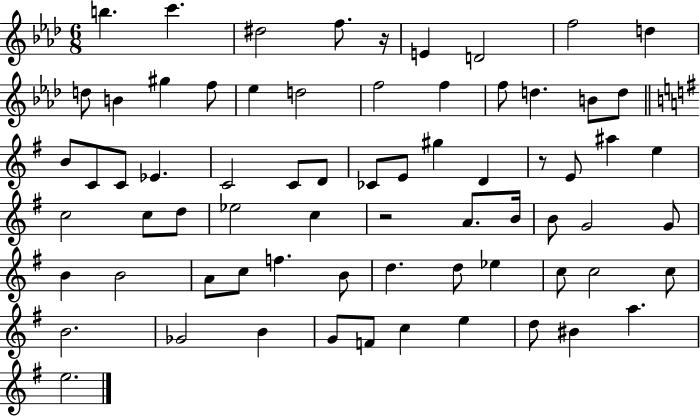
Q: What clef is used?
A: treble